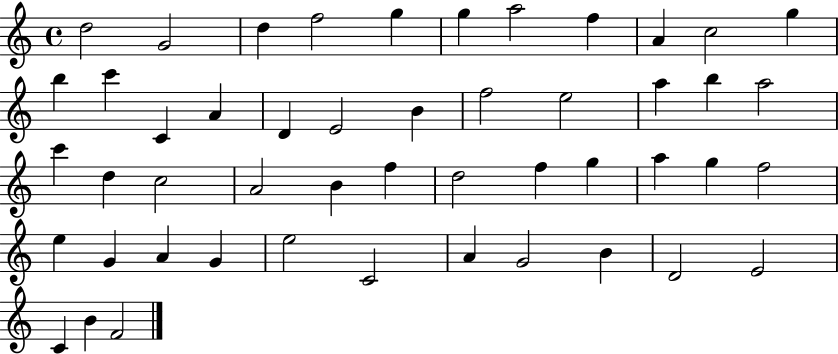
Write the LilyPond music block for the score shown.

{
  \clef treble
  \time 4/4
  \defaultTimeSignature
  \key c \major
  d''2 g'2 | d''4 f''2 g''4 | g''4 a''2 f''4 | a'4 c''2 g''4 | \break b''4 c'''4 c'4 a'4 | d'4 e'2 b'4 | f''2 e''2 | a''4 b''4 a''2 | \break c'''4 d''4 c''2 | a'2 b'4 f''4 | d''2 f''4 g''4 | a''4 g''4 f''2 | \break e''4 g'4 a'4 g'4 | e''2 c'2 | a'4 g'2 b'4 | d'2 e'2 | \break c'4 b'4 f'2 | \bar "|."
}